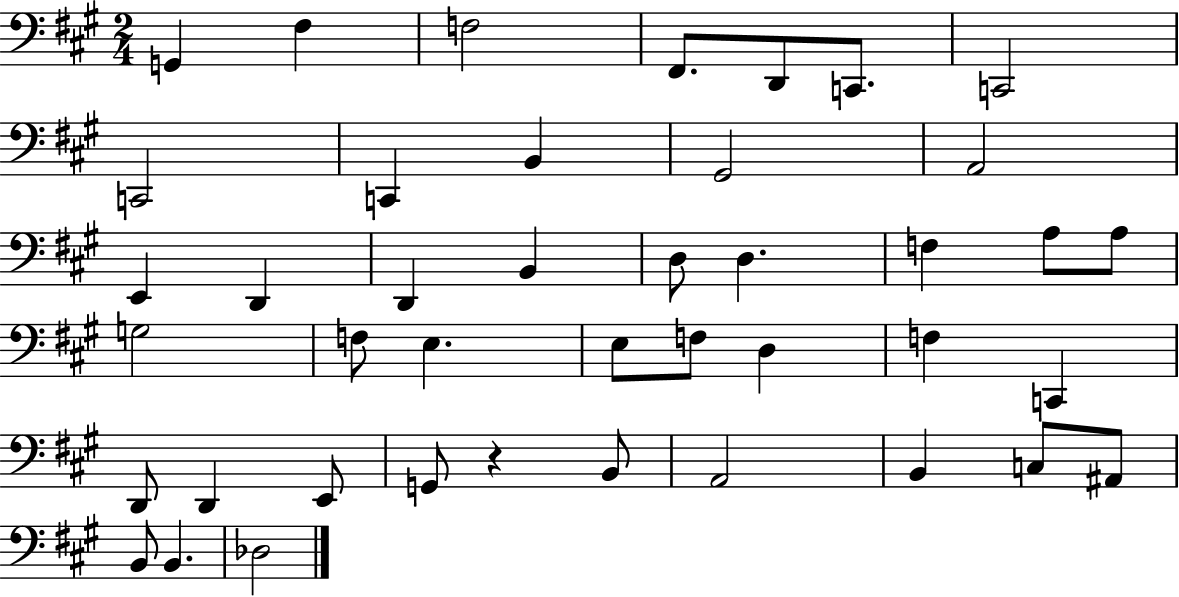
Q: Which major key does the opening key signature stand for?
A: A major